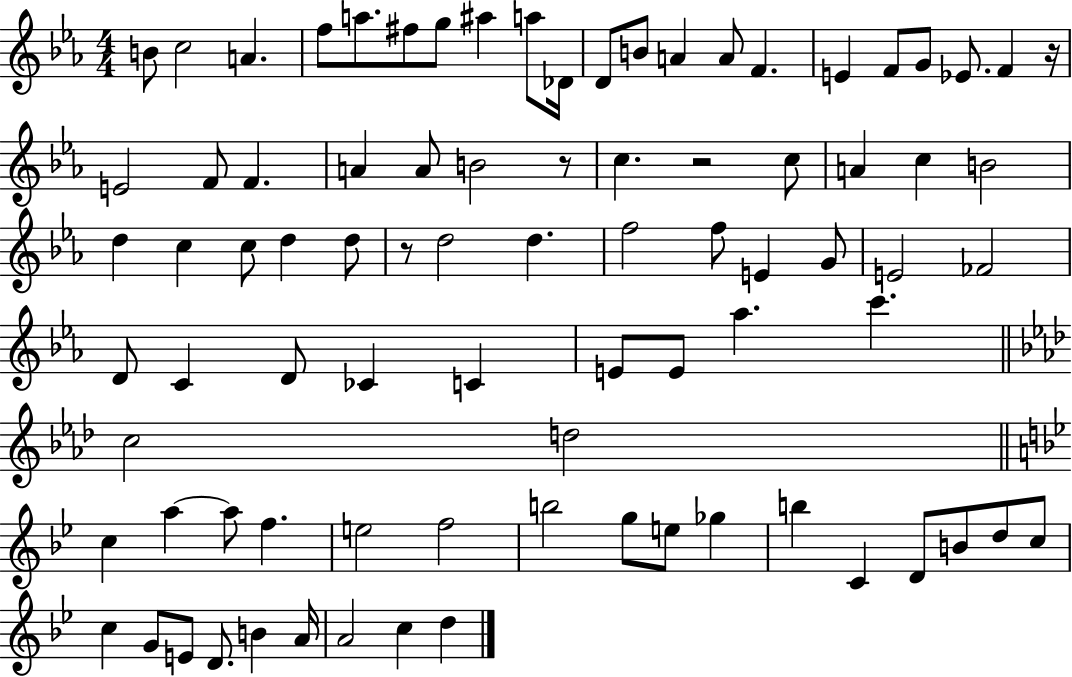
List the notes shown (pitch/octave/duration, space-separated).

B4/e C5/h A4/q. F5/e A5/e. F#5/e G5/e A#5/q A5/e Db4/s D4/e B4/e A4/q A4/e F4/q. E4/q F4/e G4/e Eb4/e. F4/q R/s E4/h F4/e F4/q. A4/q A4/e B4/h R/e C5/q. R/h C5/e A4/q C5/q B4/h D5/q C5/q C5/e D5/q D5/e R/e D5/h D5/q. F5/h F5/e E4/q G4/e E4/h Fb4/h D4/e C4/q D4/e Cb4/q C4/q E4/e E4/e Ab5/q. C6/q. C5/h D5/h C5/q A5/q A5/e F5/q. E5/h F5/h B5/h G5/e E5/e Gb5/q B5/q C4/q D4/e B4/e D5/e C5/e C5/q G4/e E4/e D4/e. B4/q A4/s A4/h C5/q D5/q